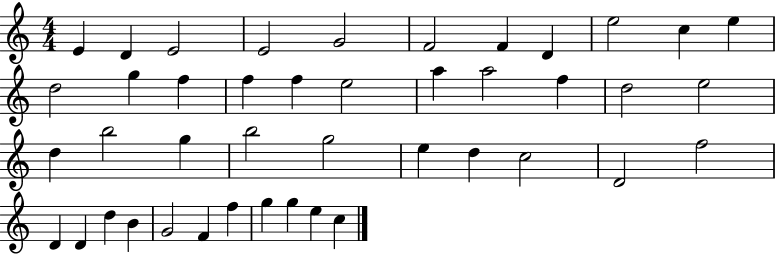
{
  \clef treble
  \numericTimeSignature
  \time 4/4
  \key c \major
  e'4 d'4 e'2 | e'2 g'2 | f'2 f'4 d'4 | e''2 c''4 e''4 | \break d''2 g''4 f''4 | f''4 f''4 e''2 | a''4 a''2 f''4 | d''2 e''2 | \break d''4 b''2 g''4 | b''2 g''2 | e''4 d''4 c''2 | d'2 f''2 | \break d'4 d'4 d''4 b'4 | g'2 f'4 f''4 | g''4 g''4 e''4 c''4 | \bar "|."
}